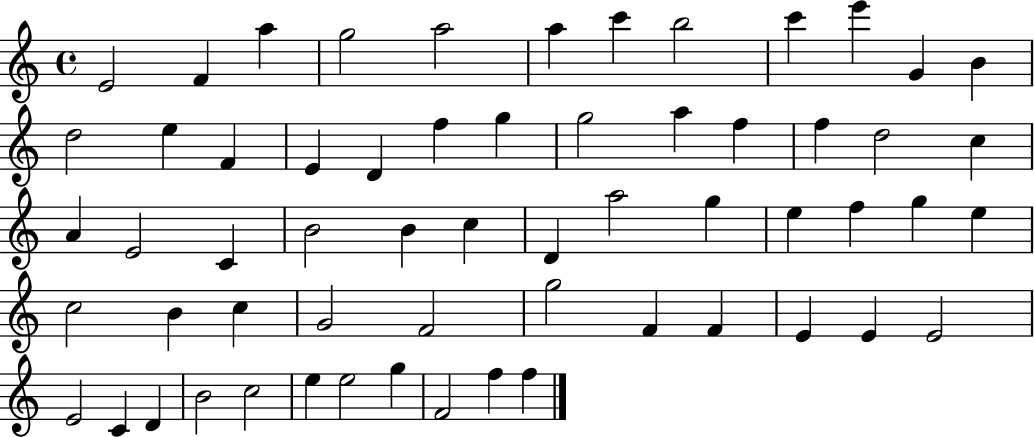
X:1
T:
M:C
L:1/8
K:C
E4 F2 a2 | g4 a4 | a2 c'2 b4 | c'2 e'2 G2 B2 |
d4 e2 F2 | E2 D2 f2 g2 | g4 a2 f2 | f2 d4 c2 |
A2 E4 C2 | B4 B2 c2 | D2 a4 g2 | e2 f2 g2 e2 |
c4 B2 c2 | G4 F4 | g4 F2 F2 | E2 E2 E4 |
E4 C2 D2 | B4 c4 | e2 e4 g2 | F4 f2 f2 |]